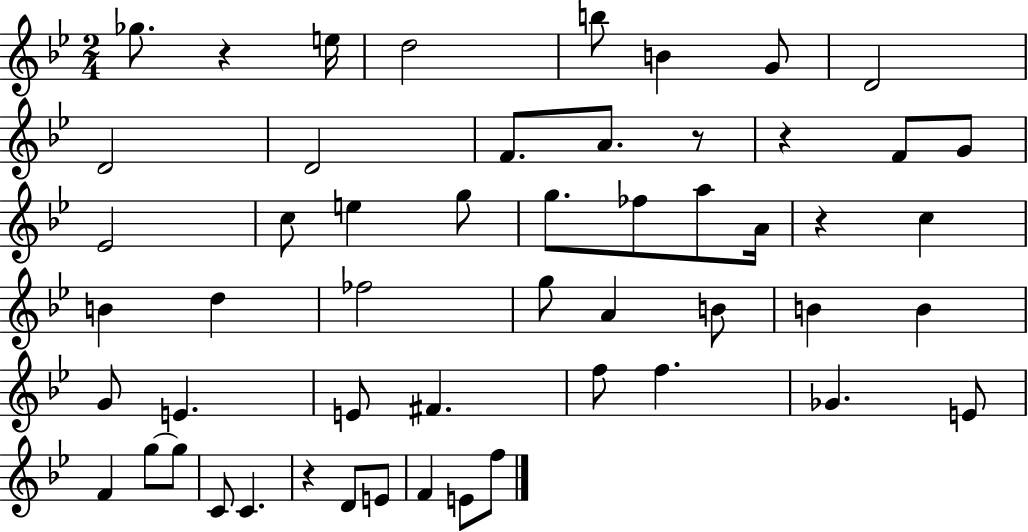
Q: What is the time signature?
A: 2/4